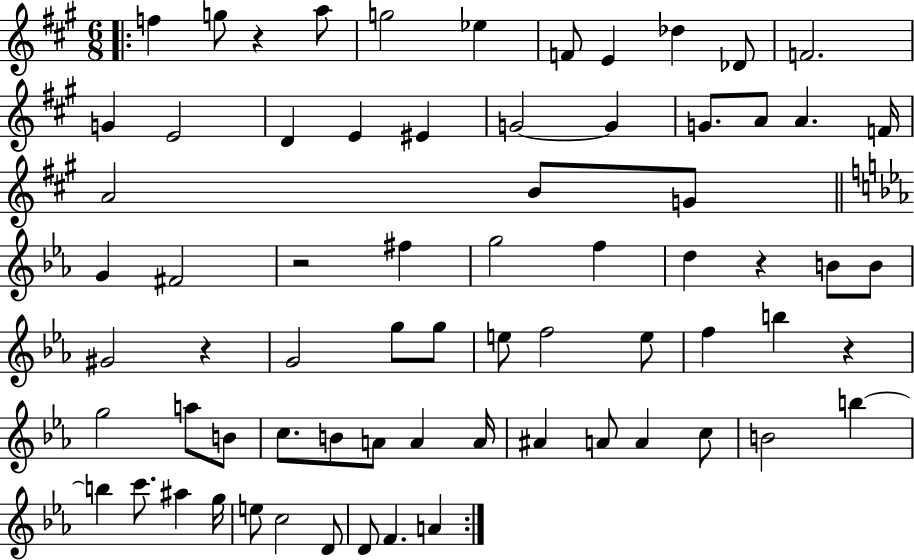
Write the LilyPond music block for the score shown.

{
  \clef treble
  \numericTimeSignature
  \time 6/8
  \key a \major
  \repeat volta 2 { \bar ".|:" f''4 g''8 r4 a''8 | g''2 ees''4 | f'8 e'4 des''4 des'8 | f'2. | \break g'4 e'2 | d'4 e'4 eis'4 | g'2~ g'4 | g'8. a'8 a'4. f'16 | \break a'2 b'8 g'8 | \bar "||" \break \key ees \major g'4 fis'2 | r2 fis''4 | g''2 f''4 | d''4 r4 b'8 b'8 | \break gis'2 r4 | g'2 g''8 g''8 | e''8 f''2 e''8 | f''4 b''4 r4 | \break g''2 a''8 b'8 | c''8. b'8 a'8 a'4 a'16 | ais'4 a'8 a'4 c''8 | b'2 b''4~ | \break b''4 c'''8. ais''4 g''16 | e''8 c''2 d'8 | d'8 f'4. a'4 | }
}